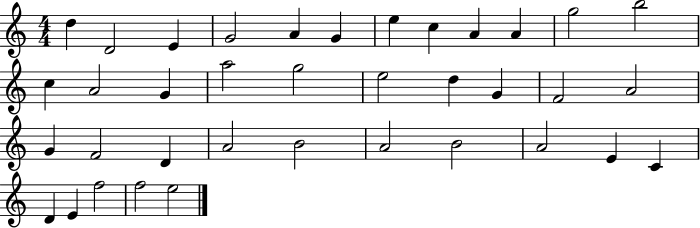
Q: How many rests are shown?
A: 0